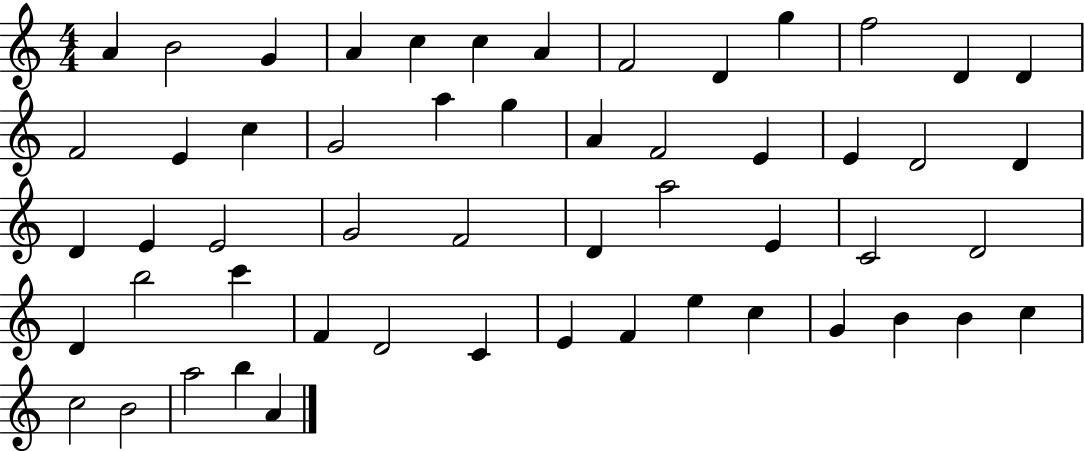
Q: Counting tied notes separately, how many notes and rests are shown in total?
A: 54